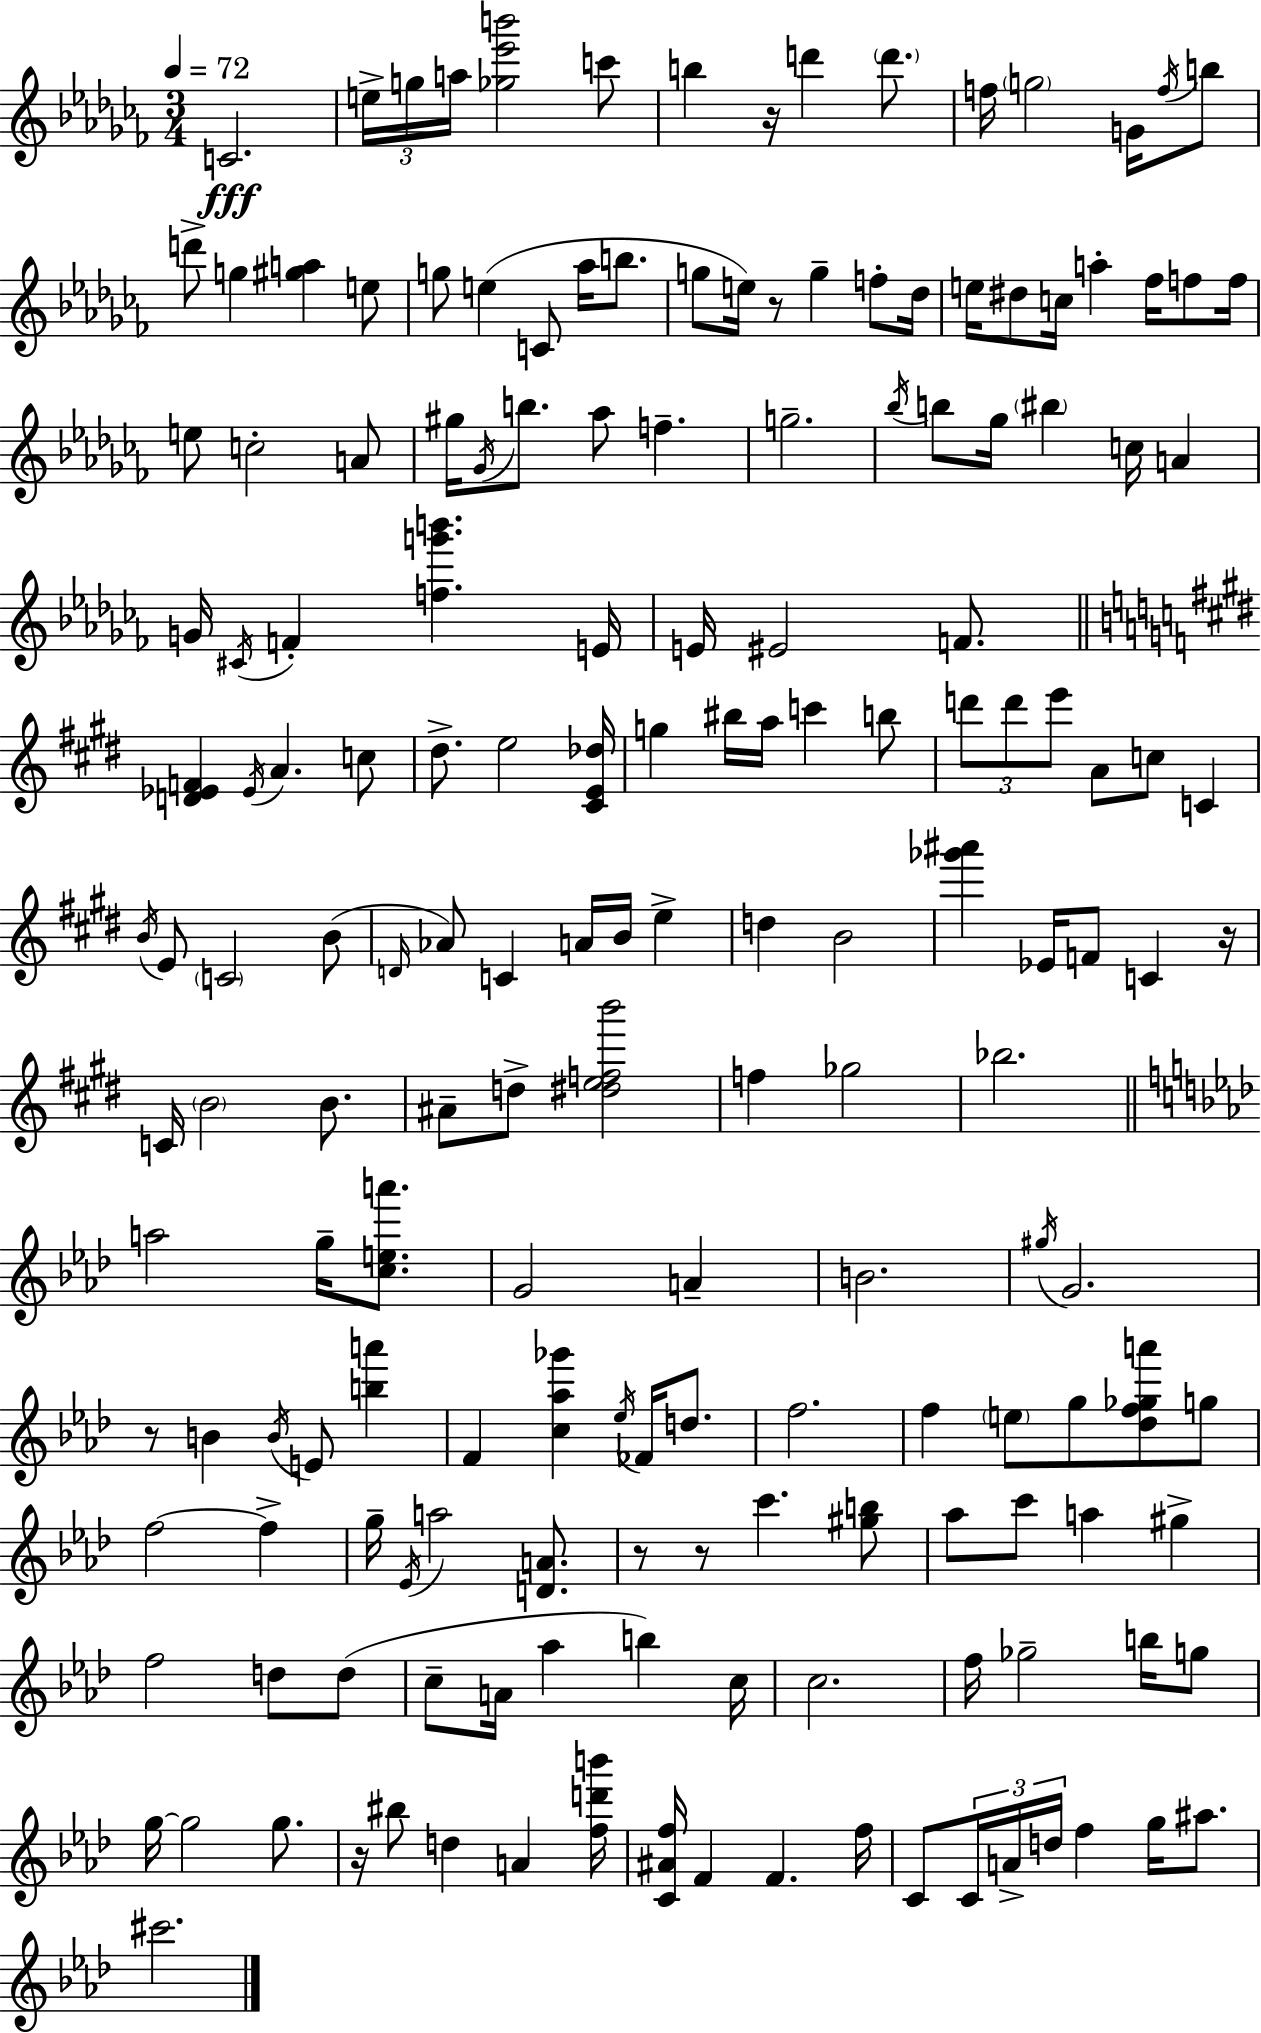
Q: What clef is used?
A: treble